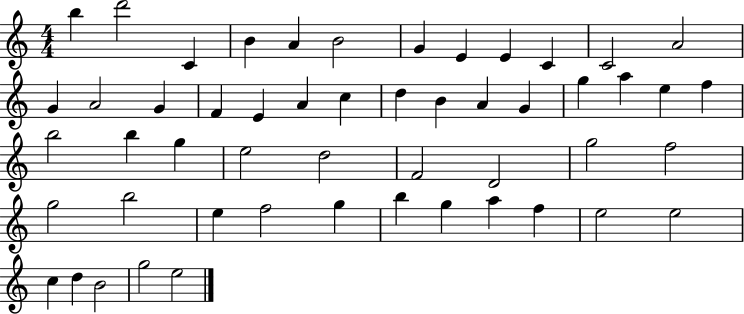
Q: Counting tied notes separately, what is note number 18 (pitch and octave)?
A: A4